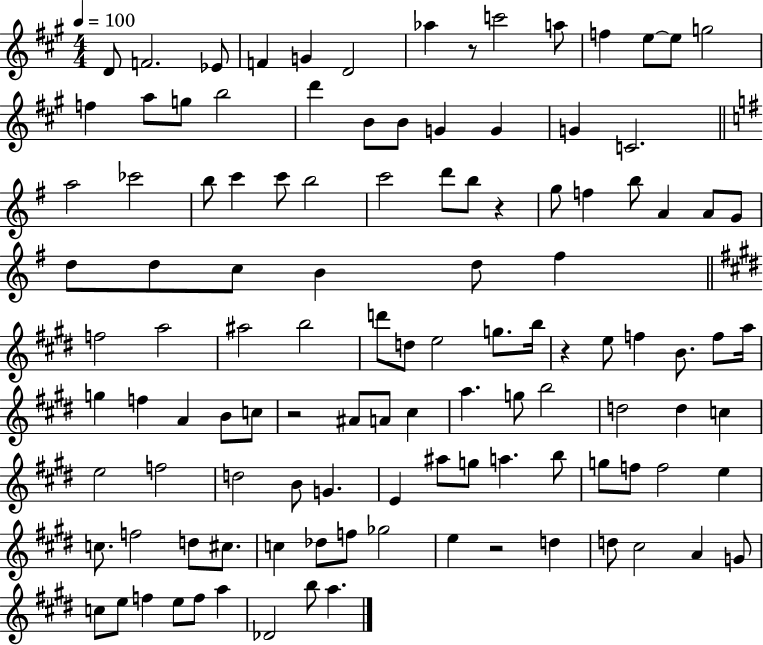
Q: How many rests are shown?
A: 5